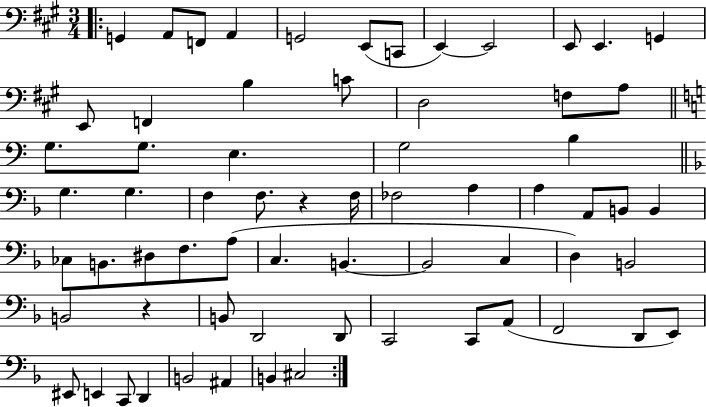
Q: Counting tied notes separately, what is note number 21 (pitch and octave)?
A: G3